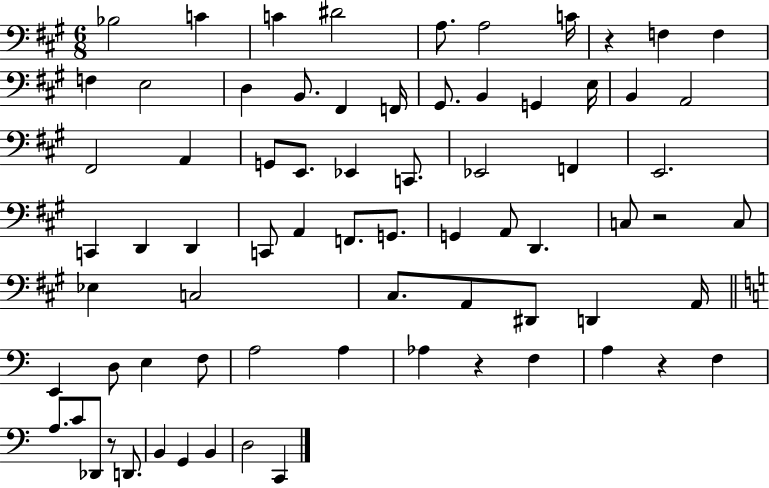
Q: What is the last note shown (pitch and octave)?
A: C2